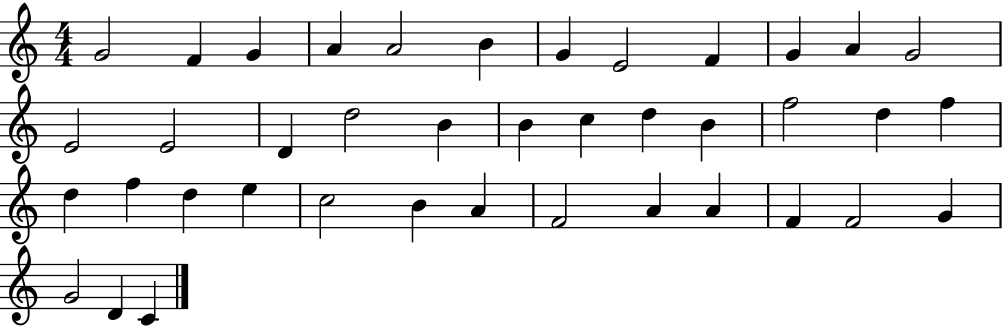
G4/h F4/q G4/q A4/q A4/h B4/q G4/q E4/h F4/q G4/q A4/q G4/h E4/h E4/h D4/q D5/h B4/q B4/q C5/q D5/q B4/q F5/h D5/q F5/q D5/q F5/q D5/q E5/q C5/h B4/q A4/q F4/h A4/q A4/q F4/q F4/h G4/q G4/h D4/q C4/q